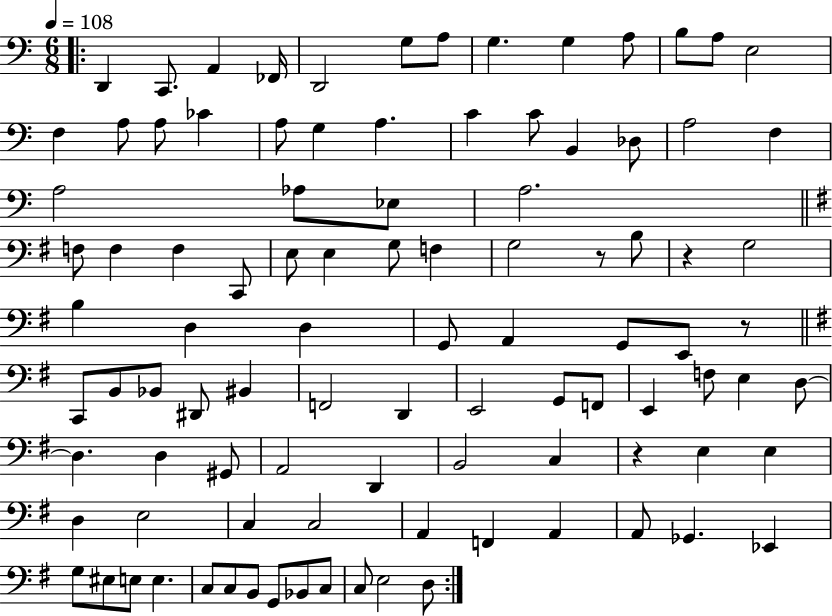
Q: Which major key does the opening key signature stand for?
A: C major